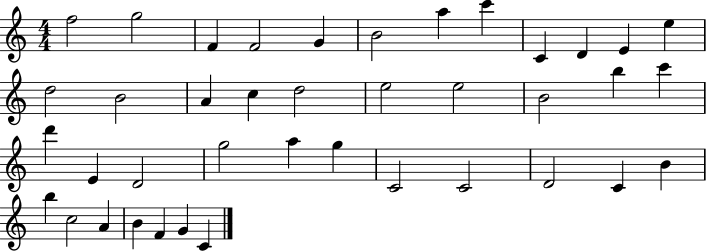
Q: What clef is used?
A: treble